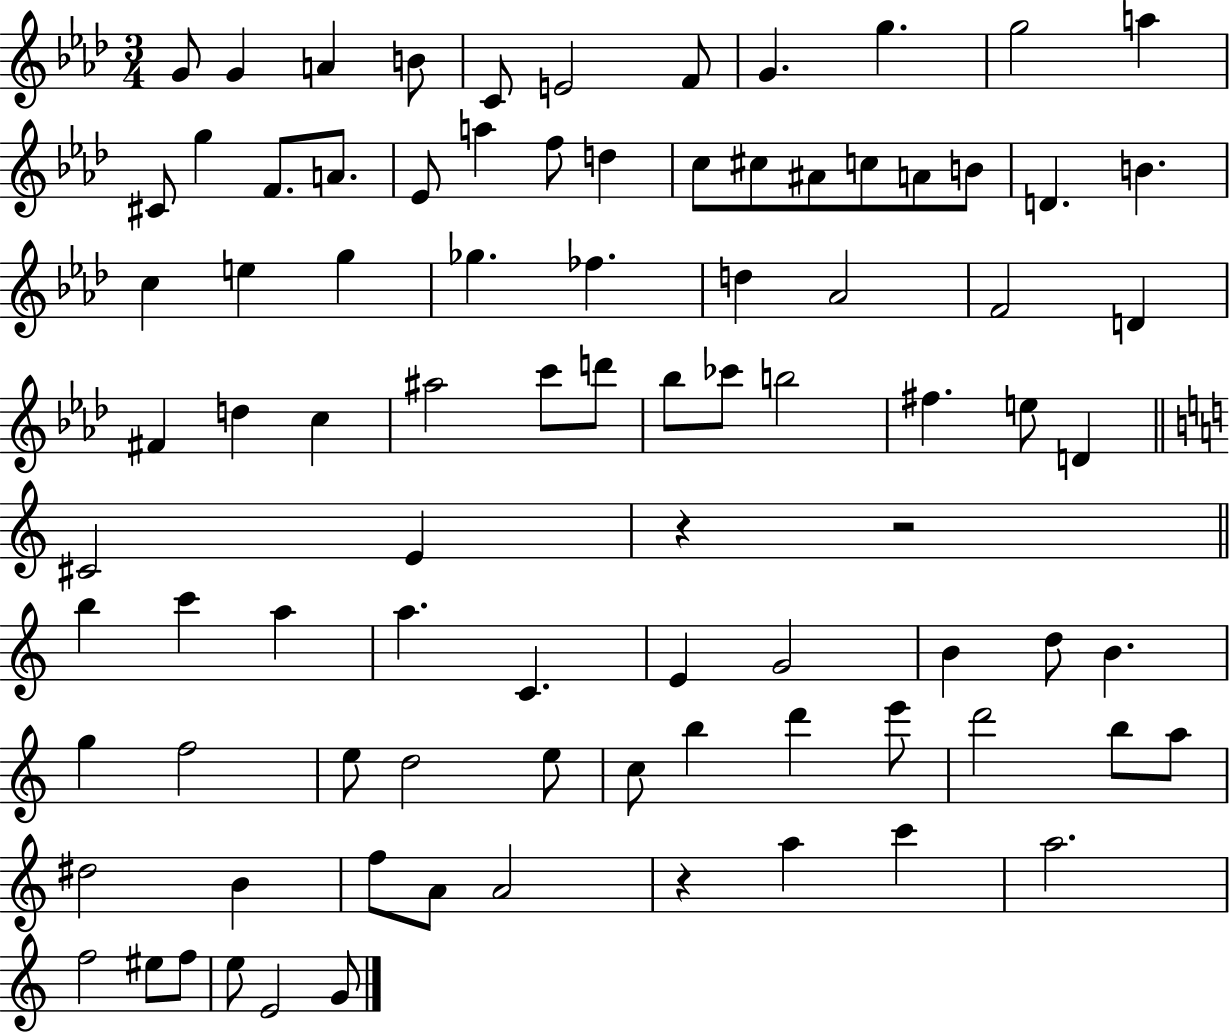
G4/e G4/q A4/q B4/e C4/e E4/h F4/e G4/q. G5/q. G5/h A5/q C#4/e G5/q F4/e. A4/e. Eb4/e A5/q F5/e D5/q C5/e C#5/e A#4/e C5/e A4/e B4/e D4/q. B4/q. C5/q E5/q G5/q Gb5/q. Fb5/q. D5/q Ab4/h F4/h D4/q F#4/q D5/q C5/q A#5/h C6/e D6/e Bb5/e Cb6/e B5/h F#5/q. E5/e D4/q C#4/h E4/q R/q R/h B5/q C6/q A5/q A5/q. C4/q. E4/q G4/h B4/q D5/e B4/q. G5/q F5/h E5/e D5/h E5/e C5/e B5/q D6/q E6/e D6/h B5/e A5/e D#5/h B4/q F5/e A4/e A4/h R/q A5/q C6/q A5/h. F5/h E#5/e F5/e E5/e E4/h G4/e